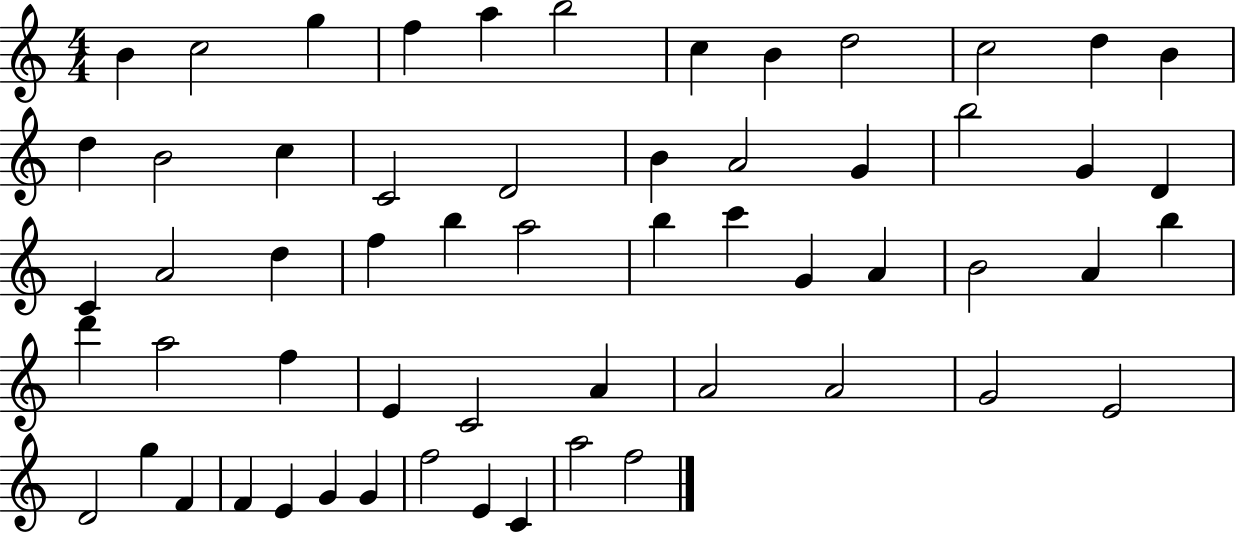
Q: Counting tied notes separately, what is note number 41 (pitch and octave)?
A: C4